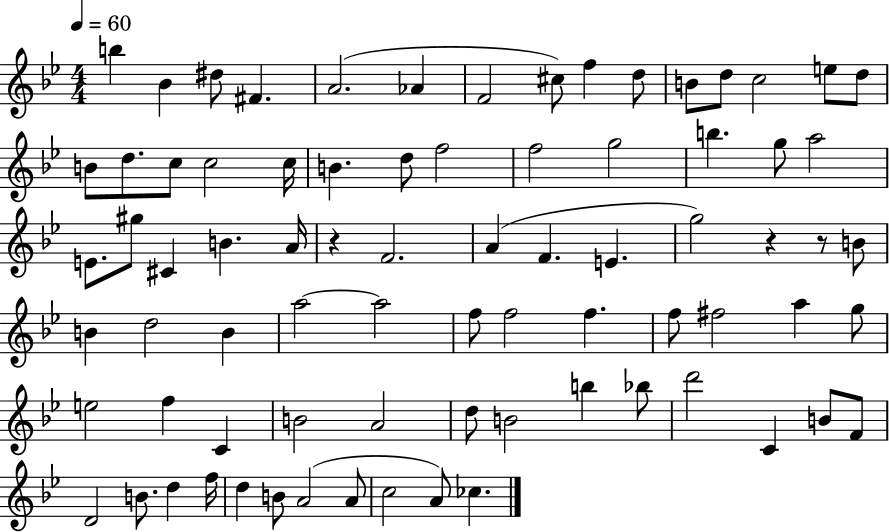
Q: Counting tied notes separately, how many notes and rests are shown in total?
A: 78